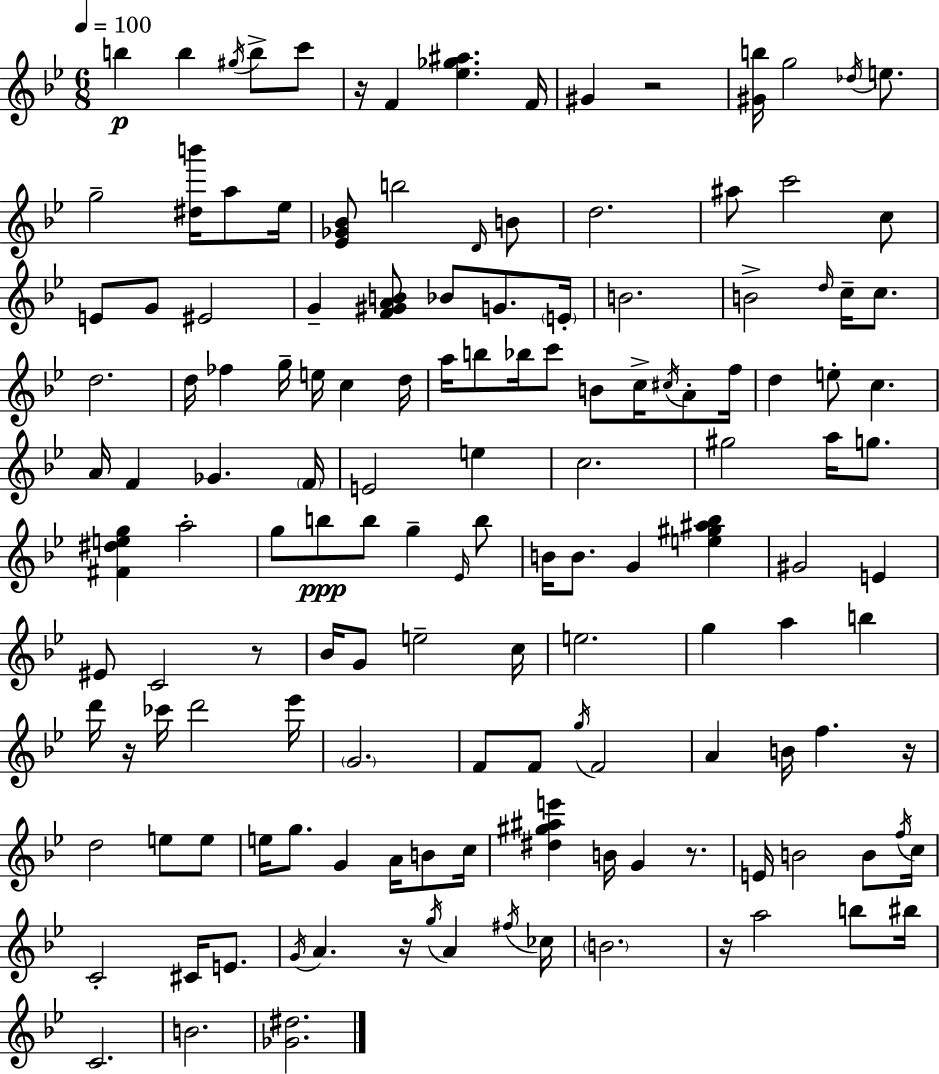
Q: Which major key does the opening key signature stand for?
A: Bb major